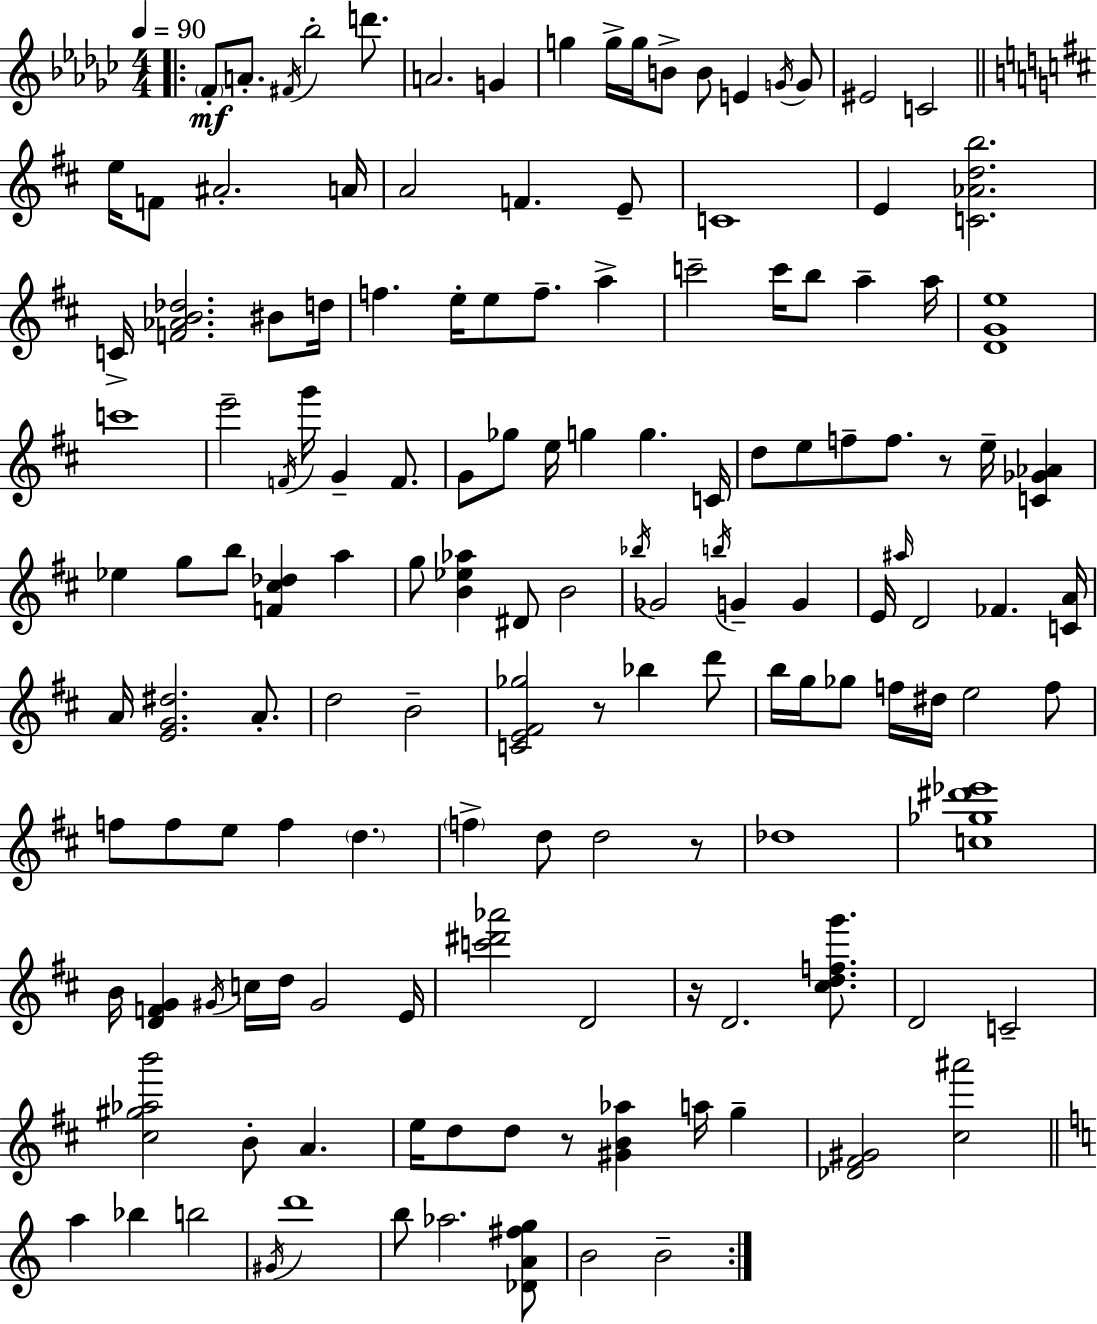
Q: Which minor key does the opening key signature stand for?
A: Eb minor